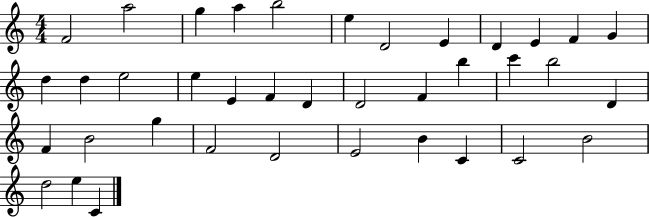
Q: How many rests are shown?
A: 0